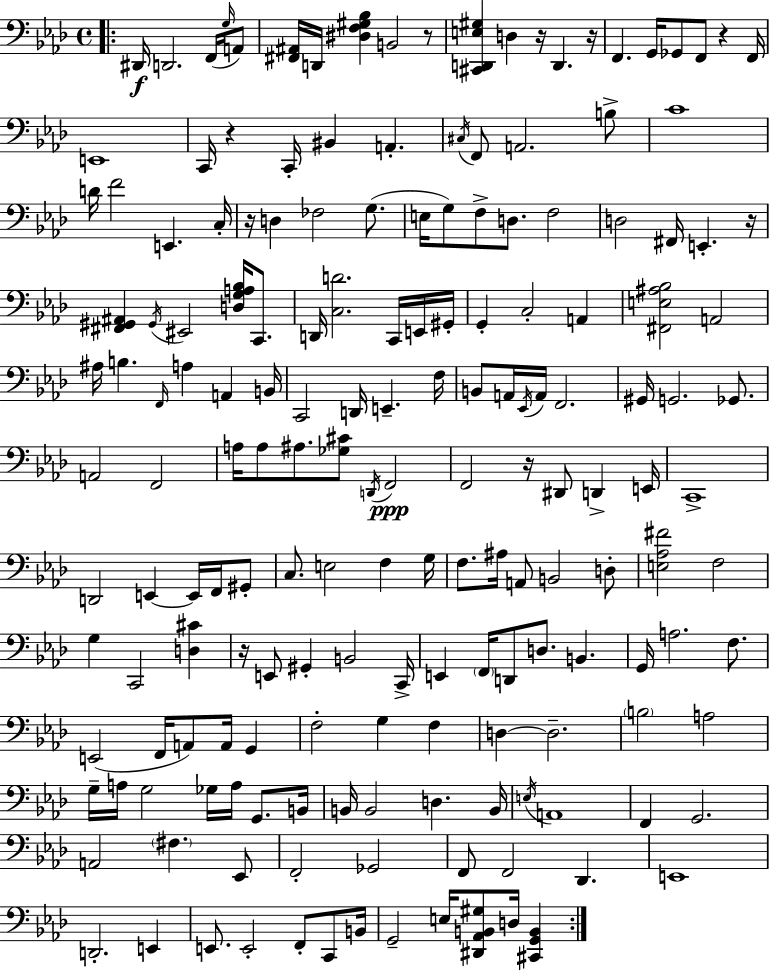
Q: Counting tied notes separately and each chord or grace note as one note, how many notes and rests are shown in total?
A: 176